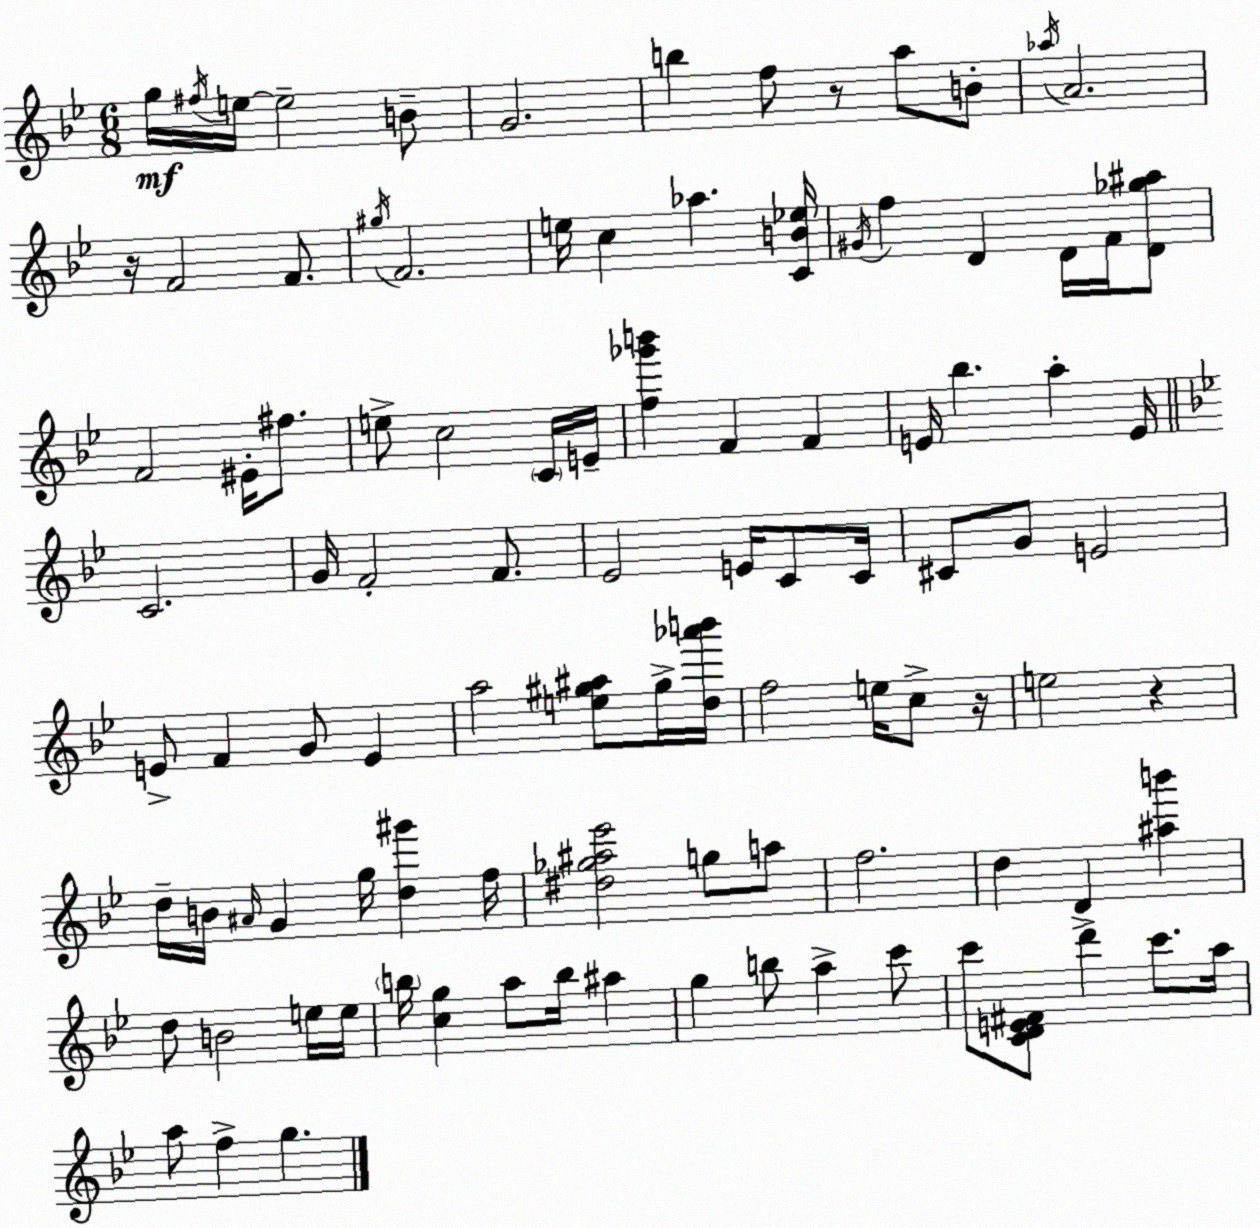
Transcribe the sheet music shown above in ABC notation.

X:1
T:
M:6/8
L:1/8
K:Gm
!mf!g/2 {/^f/2} =e/2- !tenuto!=e4 !tenuto!=B | G6 | =b2 f z a .=B | {/_a/2} =A6 |
z/2 F4 F3/2 | {/^g/2} F6 | =e/2 c2 _a3 [C=B_e]/2 | {/^G/2} f2 D2 D/2 F/2 [D_g^a] |
F4 .^E/2 ^f3/2 | !accent!=e c4 C/2 !tenuto!=E/2 | [f_g'=b']2 F2 F2 | =E/2 b3 .a2 =E/2 ||
K:Gm
C6 | G/2 .F4 F3/2 | E4 =E/2 C C/2 | ^C G =E4 |
!accent!=E F2 G =E2 | a4 [=e^g^a] !accent!^g/2 [d_a'=b']/2 | f4 =e/2 !accent!c z/2 | =e4 z2 |
!tenuto!d/2 =B/2 {^A/2} G2 g/2 [d^g']2 f/2 | [^d_g^ae']4 =g =a | f6 | d2 !accent!D2 [^a=b']2 |
d =B4 =e/2 =e/2 | =b/2 [cg]2 a =b/2 ^a2 | g2 =b !accent!a2 c' | c' [CD=E^F] d'2 c'3/2 a/2 |
a !accent!f2 g3 |]